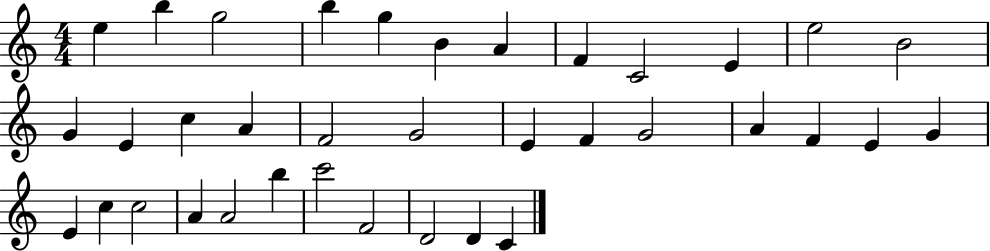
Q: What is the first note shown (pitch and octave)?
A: E5